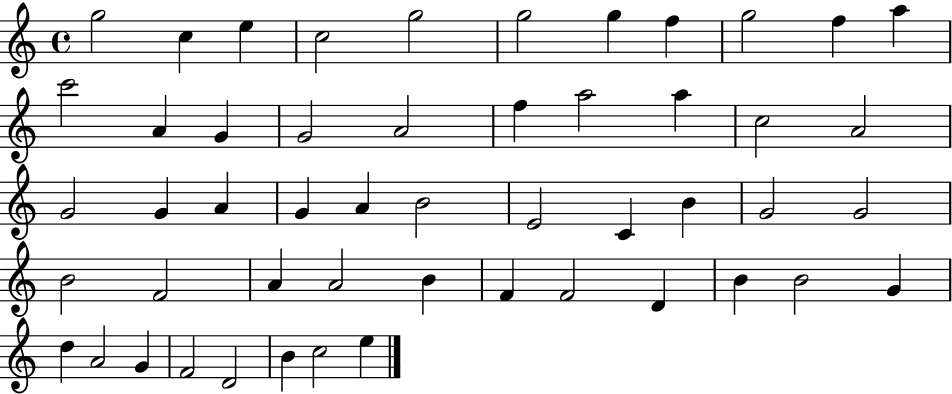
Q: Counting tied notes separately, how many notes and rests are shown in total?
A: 51